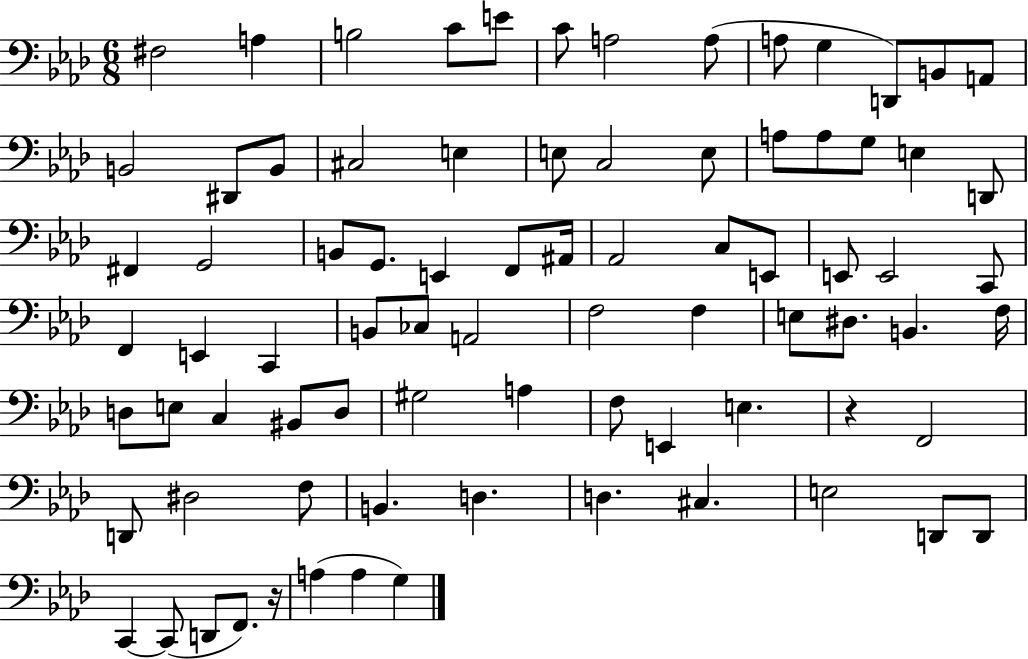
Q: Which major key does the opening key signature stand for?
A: Ab major